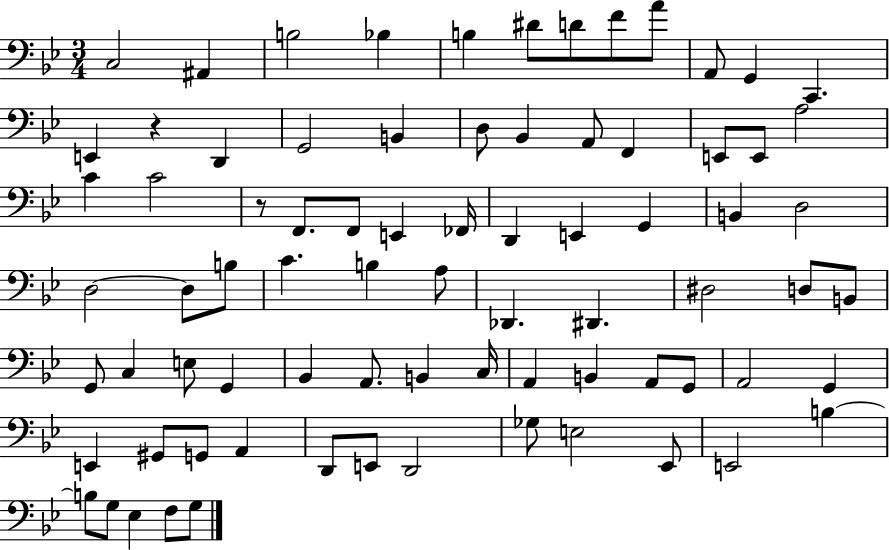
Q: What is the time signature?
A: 3/4